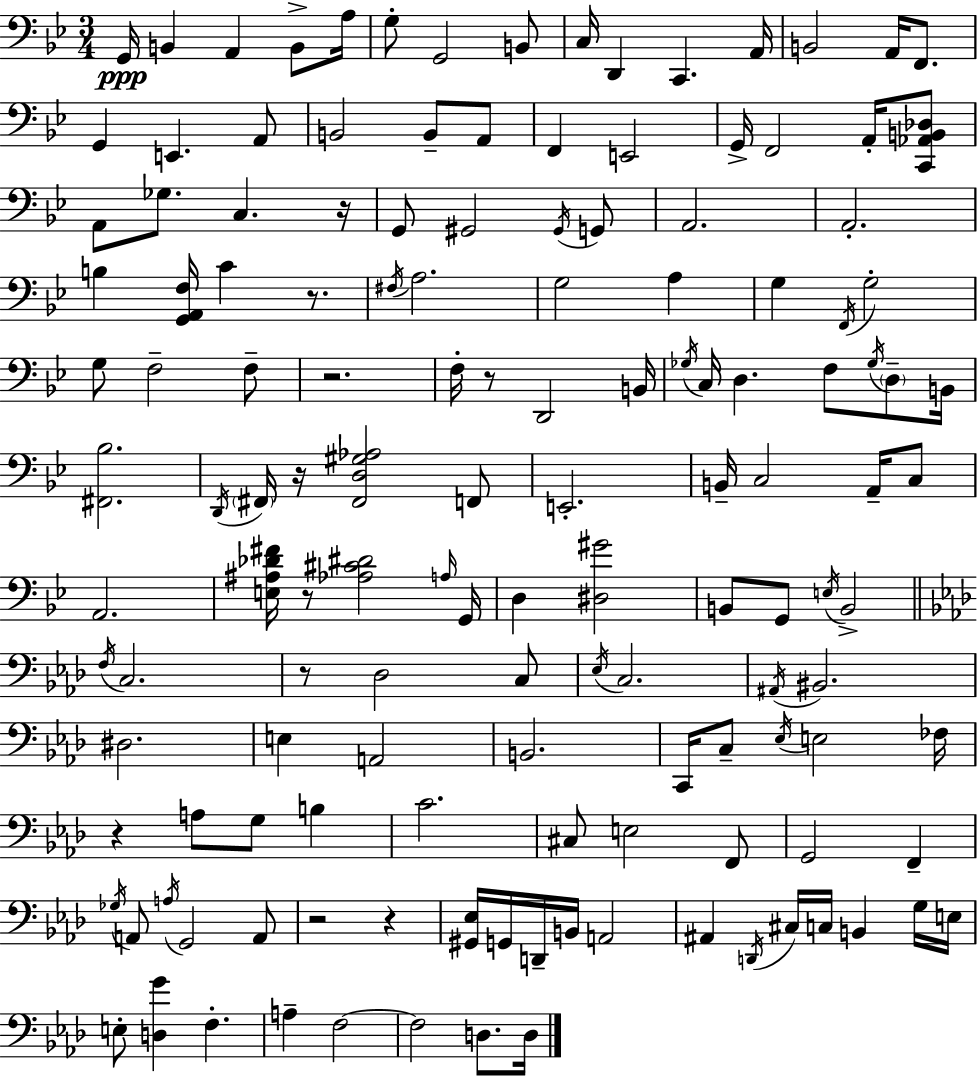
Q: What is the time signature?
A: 3/4